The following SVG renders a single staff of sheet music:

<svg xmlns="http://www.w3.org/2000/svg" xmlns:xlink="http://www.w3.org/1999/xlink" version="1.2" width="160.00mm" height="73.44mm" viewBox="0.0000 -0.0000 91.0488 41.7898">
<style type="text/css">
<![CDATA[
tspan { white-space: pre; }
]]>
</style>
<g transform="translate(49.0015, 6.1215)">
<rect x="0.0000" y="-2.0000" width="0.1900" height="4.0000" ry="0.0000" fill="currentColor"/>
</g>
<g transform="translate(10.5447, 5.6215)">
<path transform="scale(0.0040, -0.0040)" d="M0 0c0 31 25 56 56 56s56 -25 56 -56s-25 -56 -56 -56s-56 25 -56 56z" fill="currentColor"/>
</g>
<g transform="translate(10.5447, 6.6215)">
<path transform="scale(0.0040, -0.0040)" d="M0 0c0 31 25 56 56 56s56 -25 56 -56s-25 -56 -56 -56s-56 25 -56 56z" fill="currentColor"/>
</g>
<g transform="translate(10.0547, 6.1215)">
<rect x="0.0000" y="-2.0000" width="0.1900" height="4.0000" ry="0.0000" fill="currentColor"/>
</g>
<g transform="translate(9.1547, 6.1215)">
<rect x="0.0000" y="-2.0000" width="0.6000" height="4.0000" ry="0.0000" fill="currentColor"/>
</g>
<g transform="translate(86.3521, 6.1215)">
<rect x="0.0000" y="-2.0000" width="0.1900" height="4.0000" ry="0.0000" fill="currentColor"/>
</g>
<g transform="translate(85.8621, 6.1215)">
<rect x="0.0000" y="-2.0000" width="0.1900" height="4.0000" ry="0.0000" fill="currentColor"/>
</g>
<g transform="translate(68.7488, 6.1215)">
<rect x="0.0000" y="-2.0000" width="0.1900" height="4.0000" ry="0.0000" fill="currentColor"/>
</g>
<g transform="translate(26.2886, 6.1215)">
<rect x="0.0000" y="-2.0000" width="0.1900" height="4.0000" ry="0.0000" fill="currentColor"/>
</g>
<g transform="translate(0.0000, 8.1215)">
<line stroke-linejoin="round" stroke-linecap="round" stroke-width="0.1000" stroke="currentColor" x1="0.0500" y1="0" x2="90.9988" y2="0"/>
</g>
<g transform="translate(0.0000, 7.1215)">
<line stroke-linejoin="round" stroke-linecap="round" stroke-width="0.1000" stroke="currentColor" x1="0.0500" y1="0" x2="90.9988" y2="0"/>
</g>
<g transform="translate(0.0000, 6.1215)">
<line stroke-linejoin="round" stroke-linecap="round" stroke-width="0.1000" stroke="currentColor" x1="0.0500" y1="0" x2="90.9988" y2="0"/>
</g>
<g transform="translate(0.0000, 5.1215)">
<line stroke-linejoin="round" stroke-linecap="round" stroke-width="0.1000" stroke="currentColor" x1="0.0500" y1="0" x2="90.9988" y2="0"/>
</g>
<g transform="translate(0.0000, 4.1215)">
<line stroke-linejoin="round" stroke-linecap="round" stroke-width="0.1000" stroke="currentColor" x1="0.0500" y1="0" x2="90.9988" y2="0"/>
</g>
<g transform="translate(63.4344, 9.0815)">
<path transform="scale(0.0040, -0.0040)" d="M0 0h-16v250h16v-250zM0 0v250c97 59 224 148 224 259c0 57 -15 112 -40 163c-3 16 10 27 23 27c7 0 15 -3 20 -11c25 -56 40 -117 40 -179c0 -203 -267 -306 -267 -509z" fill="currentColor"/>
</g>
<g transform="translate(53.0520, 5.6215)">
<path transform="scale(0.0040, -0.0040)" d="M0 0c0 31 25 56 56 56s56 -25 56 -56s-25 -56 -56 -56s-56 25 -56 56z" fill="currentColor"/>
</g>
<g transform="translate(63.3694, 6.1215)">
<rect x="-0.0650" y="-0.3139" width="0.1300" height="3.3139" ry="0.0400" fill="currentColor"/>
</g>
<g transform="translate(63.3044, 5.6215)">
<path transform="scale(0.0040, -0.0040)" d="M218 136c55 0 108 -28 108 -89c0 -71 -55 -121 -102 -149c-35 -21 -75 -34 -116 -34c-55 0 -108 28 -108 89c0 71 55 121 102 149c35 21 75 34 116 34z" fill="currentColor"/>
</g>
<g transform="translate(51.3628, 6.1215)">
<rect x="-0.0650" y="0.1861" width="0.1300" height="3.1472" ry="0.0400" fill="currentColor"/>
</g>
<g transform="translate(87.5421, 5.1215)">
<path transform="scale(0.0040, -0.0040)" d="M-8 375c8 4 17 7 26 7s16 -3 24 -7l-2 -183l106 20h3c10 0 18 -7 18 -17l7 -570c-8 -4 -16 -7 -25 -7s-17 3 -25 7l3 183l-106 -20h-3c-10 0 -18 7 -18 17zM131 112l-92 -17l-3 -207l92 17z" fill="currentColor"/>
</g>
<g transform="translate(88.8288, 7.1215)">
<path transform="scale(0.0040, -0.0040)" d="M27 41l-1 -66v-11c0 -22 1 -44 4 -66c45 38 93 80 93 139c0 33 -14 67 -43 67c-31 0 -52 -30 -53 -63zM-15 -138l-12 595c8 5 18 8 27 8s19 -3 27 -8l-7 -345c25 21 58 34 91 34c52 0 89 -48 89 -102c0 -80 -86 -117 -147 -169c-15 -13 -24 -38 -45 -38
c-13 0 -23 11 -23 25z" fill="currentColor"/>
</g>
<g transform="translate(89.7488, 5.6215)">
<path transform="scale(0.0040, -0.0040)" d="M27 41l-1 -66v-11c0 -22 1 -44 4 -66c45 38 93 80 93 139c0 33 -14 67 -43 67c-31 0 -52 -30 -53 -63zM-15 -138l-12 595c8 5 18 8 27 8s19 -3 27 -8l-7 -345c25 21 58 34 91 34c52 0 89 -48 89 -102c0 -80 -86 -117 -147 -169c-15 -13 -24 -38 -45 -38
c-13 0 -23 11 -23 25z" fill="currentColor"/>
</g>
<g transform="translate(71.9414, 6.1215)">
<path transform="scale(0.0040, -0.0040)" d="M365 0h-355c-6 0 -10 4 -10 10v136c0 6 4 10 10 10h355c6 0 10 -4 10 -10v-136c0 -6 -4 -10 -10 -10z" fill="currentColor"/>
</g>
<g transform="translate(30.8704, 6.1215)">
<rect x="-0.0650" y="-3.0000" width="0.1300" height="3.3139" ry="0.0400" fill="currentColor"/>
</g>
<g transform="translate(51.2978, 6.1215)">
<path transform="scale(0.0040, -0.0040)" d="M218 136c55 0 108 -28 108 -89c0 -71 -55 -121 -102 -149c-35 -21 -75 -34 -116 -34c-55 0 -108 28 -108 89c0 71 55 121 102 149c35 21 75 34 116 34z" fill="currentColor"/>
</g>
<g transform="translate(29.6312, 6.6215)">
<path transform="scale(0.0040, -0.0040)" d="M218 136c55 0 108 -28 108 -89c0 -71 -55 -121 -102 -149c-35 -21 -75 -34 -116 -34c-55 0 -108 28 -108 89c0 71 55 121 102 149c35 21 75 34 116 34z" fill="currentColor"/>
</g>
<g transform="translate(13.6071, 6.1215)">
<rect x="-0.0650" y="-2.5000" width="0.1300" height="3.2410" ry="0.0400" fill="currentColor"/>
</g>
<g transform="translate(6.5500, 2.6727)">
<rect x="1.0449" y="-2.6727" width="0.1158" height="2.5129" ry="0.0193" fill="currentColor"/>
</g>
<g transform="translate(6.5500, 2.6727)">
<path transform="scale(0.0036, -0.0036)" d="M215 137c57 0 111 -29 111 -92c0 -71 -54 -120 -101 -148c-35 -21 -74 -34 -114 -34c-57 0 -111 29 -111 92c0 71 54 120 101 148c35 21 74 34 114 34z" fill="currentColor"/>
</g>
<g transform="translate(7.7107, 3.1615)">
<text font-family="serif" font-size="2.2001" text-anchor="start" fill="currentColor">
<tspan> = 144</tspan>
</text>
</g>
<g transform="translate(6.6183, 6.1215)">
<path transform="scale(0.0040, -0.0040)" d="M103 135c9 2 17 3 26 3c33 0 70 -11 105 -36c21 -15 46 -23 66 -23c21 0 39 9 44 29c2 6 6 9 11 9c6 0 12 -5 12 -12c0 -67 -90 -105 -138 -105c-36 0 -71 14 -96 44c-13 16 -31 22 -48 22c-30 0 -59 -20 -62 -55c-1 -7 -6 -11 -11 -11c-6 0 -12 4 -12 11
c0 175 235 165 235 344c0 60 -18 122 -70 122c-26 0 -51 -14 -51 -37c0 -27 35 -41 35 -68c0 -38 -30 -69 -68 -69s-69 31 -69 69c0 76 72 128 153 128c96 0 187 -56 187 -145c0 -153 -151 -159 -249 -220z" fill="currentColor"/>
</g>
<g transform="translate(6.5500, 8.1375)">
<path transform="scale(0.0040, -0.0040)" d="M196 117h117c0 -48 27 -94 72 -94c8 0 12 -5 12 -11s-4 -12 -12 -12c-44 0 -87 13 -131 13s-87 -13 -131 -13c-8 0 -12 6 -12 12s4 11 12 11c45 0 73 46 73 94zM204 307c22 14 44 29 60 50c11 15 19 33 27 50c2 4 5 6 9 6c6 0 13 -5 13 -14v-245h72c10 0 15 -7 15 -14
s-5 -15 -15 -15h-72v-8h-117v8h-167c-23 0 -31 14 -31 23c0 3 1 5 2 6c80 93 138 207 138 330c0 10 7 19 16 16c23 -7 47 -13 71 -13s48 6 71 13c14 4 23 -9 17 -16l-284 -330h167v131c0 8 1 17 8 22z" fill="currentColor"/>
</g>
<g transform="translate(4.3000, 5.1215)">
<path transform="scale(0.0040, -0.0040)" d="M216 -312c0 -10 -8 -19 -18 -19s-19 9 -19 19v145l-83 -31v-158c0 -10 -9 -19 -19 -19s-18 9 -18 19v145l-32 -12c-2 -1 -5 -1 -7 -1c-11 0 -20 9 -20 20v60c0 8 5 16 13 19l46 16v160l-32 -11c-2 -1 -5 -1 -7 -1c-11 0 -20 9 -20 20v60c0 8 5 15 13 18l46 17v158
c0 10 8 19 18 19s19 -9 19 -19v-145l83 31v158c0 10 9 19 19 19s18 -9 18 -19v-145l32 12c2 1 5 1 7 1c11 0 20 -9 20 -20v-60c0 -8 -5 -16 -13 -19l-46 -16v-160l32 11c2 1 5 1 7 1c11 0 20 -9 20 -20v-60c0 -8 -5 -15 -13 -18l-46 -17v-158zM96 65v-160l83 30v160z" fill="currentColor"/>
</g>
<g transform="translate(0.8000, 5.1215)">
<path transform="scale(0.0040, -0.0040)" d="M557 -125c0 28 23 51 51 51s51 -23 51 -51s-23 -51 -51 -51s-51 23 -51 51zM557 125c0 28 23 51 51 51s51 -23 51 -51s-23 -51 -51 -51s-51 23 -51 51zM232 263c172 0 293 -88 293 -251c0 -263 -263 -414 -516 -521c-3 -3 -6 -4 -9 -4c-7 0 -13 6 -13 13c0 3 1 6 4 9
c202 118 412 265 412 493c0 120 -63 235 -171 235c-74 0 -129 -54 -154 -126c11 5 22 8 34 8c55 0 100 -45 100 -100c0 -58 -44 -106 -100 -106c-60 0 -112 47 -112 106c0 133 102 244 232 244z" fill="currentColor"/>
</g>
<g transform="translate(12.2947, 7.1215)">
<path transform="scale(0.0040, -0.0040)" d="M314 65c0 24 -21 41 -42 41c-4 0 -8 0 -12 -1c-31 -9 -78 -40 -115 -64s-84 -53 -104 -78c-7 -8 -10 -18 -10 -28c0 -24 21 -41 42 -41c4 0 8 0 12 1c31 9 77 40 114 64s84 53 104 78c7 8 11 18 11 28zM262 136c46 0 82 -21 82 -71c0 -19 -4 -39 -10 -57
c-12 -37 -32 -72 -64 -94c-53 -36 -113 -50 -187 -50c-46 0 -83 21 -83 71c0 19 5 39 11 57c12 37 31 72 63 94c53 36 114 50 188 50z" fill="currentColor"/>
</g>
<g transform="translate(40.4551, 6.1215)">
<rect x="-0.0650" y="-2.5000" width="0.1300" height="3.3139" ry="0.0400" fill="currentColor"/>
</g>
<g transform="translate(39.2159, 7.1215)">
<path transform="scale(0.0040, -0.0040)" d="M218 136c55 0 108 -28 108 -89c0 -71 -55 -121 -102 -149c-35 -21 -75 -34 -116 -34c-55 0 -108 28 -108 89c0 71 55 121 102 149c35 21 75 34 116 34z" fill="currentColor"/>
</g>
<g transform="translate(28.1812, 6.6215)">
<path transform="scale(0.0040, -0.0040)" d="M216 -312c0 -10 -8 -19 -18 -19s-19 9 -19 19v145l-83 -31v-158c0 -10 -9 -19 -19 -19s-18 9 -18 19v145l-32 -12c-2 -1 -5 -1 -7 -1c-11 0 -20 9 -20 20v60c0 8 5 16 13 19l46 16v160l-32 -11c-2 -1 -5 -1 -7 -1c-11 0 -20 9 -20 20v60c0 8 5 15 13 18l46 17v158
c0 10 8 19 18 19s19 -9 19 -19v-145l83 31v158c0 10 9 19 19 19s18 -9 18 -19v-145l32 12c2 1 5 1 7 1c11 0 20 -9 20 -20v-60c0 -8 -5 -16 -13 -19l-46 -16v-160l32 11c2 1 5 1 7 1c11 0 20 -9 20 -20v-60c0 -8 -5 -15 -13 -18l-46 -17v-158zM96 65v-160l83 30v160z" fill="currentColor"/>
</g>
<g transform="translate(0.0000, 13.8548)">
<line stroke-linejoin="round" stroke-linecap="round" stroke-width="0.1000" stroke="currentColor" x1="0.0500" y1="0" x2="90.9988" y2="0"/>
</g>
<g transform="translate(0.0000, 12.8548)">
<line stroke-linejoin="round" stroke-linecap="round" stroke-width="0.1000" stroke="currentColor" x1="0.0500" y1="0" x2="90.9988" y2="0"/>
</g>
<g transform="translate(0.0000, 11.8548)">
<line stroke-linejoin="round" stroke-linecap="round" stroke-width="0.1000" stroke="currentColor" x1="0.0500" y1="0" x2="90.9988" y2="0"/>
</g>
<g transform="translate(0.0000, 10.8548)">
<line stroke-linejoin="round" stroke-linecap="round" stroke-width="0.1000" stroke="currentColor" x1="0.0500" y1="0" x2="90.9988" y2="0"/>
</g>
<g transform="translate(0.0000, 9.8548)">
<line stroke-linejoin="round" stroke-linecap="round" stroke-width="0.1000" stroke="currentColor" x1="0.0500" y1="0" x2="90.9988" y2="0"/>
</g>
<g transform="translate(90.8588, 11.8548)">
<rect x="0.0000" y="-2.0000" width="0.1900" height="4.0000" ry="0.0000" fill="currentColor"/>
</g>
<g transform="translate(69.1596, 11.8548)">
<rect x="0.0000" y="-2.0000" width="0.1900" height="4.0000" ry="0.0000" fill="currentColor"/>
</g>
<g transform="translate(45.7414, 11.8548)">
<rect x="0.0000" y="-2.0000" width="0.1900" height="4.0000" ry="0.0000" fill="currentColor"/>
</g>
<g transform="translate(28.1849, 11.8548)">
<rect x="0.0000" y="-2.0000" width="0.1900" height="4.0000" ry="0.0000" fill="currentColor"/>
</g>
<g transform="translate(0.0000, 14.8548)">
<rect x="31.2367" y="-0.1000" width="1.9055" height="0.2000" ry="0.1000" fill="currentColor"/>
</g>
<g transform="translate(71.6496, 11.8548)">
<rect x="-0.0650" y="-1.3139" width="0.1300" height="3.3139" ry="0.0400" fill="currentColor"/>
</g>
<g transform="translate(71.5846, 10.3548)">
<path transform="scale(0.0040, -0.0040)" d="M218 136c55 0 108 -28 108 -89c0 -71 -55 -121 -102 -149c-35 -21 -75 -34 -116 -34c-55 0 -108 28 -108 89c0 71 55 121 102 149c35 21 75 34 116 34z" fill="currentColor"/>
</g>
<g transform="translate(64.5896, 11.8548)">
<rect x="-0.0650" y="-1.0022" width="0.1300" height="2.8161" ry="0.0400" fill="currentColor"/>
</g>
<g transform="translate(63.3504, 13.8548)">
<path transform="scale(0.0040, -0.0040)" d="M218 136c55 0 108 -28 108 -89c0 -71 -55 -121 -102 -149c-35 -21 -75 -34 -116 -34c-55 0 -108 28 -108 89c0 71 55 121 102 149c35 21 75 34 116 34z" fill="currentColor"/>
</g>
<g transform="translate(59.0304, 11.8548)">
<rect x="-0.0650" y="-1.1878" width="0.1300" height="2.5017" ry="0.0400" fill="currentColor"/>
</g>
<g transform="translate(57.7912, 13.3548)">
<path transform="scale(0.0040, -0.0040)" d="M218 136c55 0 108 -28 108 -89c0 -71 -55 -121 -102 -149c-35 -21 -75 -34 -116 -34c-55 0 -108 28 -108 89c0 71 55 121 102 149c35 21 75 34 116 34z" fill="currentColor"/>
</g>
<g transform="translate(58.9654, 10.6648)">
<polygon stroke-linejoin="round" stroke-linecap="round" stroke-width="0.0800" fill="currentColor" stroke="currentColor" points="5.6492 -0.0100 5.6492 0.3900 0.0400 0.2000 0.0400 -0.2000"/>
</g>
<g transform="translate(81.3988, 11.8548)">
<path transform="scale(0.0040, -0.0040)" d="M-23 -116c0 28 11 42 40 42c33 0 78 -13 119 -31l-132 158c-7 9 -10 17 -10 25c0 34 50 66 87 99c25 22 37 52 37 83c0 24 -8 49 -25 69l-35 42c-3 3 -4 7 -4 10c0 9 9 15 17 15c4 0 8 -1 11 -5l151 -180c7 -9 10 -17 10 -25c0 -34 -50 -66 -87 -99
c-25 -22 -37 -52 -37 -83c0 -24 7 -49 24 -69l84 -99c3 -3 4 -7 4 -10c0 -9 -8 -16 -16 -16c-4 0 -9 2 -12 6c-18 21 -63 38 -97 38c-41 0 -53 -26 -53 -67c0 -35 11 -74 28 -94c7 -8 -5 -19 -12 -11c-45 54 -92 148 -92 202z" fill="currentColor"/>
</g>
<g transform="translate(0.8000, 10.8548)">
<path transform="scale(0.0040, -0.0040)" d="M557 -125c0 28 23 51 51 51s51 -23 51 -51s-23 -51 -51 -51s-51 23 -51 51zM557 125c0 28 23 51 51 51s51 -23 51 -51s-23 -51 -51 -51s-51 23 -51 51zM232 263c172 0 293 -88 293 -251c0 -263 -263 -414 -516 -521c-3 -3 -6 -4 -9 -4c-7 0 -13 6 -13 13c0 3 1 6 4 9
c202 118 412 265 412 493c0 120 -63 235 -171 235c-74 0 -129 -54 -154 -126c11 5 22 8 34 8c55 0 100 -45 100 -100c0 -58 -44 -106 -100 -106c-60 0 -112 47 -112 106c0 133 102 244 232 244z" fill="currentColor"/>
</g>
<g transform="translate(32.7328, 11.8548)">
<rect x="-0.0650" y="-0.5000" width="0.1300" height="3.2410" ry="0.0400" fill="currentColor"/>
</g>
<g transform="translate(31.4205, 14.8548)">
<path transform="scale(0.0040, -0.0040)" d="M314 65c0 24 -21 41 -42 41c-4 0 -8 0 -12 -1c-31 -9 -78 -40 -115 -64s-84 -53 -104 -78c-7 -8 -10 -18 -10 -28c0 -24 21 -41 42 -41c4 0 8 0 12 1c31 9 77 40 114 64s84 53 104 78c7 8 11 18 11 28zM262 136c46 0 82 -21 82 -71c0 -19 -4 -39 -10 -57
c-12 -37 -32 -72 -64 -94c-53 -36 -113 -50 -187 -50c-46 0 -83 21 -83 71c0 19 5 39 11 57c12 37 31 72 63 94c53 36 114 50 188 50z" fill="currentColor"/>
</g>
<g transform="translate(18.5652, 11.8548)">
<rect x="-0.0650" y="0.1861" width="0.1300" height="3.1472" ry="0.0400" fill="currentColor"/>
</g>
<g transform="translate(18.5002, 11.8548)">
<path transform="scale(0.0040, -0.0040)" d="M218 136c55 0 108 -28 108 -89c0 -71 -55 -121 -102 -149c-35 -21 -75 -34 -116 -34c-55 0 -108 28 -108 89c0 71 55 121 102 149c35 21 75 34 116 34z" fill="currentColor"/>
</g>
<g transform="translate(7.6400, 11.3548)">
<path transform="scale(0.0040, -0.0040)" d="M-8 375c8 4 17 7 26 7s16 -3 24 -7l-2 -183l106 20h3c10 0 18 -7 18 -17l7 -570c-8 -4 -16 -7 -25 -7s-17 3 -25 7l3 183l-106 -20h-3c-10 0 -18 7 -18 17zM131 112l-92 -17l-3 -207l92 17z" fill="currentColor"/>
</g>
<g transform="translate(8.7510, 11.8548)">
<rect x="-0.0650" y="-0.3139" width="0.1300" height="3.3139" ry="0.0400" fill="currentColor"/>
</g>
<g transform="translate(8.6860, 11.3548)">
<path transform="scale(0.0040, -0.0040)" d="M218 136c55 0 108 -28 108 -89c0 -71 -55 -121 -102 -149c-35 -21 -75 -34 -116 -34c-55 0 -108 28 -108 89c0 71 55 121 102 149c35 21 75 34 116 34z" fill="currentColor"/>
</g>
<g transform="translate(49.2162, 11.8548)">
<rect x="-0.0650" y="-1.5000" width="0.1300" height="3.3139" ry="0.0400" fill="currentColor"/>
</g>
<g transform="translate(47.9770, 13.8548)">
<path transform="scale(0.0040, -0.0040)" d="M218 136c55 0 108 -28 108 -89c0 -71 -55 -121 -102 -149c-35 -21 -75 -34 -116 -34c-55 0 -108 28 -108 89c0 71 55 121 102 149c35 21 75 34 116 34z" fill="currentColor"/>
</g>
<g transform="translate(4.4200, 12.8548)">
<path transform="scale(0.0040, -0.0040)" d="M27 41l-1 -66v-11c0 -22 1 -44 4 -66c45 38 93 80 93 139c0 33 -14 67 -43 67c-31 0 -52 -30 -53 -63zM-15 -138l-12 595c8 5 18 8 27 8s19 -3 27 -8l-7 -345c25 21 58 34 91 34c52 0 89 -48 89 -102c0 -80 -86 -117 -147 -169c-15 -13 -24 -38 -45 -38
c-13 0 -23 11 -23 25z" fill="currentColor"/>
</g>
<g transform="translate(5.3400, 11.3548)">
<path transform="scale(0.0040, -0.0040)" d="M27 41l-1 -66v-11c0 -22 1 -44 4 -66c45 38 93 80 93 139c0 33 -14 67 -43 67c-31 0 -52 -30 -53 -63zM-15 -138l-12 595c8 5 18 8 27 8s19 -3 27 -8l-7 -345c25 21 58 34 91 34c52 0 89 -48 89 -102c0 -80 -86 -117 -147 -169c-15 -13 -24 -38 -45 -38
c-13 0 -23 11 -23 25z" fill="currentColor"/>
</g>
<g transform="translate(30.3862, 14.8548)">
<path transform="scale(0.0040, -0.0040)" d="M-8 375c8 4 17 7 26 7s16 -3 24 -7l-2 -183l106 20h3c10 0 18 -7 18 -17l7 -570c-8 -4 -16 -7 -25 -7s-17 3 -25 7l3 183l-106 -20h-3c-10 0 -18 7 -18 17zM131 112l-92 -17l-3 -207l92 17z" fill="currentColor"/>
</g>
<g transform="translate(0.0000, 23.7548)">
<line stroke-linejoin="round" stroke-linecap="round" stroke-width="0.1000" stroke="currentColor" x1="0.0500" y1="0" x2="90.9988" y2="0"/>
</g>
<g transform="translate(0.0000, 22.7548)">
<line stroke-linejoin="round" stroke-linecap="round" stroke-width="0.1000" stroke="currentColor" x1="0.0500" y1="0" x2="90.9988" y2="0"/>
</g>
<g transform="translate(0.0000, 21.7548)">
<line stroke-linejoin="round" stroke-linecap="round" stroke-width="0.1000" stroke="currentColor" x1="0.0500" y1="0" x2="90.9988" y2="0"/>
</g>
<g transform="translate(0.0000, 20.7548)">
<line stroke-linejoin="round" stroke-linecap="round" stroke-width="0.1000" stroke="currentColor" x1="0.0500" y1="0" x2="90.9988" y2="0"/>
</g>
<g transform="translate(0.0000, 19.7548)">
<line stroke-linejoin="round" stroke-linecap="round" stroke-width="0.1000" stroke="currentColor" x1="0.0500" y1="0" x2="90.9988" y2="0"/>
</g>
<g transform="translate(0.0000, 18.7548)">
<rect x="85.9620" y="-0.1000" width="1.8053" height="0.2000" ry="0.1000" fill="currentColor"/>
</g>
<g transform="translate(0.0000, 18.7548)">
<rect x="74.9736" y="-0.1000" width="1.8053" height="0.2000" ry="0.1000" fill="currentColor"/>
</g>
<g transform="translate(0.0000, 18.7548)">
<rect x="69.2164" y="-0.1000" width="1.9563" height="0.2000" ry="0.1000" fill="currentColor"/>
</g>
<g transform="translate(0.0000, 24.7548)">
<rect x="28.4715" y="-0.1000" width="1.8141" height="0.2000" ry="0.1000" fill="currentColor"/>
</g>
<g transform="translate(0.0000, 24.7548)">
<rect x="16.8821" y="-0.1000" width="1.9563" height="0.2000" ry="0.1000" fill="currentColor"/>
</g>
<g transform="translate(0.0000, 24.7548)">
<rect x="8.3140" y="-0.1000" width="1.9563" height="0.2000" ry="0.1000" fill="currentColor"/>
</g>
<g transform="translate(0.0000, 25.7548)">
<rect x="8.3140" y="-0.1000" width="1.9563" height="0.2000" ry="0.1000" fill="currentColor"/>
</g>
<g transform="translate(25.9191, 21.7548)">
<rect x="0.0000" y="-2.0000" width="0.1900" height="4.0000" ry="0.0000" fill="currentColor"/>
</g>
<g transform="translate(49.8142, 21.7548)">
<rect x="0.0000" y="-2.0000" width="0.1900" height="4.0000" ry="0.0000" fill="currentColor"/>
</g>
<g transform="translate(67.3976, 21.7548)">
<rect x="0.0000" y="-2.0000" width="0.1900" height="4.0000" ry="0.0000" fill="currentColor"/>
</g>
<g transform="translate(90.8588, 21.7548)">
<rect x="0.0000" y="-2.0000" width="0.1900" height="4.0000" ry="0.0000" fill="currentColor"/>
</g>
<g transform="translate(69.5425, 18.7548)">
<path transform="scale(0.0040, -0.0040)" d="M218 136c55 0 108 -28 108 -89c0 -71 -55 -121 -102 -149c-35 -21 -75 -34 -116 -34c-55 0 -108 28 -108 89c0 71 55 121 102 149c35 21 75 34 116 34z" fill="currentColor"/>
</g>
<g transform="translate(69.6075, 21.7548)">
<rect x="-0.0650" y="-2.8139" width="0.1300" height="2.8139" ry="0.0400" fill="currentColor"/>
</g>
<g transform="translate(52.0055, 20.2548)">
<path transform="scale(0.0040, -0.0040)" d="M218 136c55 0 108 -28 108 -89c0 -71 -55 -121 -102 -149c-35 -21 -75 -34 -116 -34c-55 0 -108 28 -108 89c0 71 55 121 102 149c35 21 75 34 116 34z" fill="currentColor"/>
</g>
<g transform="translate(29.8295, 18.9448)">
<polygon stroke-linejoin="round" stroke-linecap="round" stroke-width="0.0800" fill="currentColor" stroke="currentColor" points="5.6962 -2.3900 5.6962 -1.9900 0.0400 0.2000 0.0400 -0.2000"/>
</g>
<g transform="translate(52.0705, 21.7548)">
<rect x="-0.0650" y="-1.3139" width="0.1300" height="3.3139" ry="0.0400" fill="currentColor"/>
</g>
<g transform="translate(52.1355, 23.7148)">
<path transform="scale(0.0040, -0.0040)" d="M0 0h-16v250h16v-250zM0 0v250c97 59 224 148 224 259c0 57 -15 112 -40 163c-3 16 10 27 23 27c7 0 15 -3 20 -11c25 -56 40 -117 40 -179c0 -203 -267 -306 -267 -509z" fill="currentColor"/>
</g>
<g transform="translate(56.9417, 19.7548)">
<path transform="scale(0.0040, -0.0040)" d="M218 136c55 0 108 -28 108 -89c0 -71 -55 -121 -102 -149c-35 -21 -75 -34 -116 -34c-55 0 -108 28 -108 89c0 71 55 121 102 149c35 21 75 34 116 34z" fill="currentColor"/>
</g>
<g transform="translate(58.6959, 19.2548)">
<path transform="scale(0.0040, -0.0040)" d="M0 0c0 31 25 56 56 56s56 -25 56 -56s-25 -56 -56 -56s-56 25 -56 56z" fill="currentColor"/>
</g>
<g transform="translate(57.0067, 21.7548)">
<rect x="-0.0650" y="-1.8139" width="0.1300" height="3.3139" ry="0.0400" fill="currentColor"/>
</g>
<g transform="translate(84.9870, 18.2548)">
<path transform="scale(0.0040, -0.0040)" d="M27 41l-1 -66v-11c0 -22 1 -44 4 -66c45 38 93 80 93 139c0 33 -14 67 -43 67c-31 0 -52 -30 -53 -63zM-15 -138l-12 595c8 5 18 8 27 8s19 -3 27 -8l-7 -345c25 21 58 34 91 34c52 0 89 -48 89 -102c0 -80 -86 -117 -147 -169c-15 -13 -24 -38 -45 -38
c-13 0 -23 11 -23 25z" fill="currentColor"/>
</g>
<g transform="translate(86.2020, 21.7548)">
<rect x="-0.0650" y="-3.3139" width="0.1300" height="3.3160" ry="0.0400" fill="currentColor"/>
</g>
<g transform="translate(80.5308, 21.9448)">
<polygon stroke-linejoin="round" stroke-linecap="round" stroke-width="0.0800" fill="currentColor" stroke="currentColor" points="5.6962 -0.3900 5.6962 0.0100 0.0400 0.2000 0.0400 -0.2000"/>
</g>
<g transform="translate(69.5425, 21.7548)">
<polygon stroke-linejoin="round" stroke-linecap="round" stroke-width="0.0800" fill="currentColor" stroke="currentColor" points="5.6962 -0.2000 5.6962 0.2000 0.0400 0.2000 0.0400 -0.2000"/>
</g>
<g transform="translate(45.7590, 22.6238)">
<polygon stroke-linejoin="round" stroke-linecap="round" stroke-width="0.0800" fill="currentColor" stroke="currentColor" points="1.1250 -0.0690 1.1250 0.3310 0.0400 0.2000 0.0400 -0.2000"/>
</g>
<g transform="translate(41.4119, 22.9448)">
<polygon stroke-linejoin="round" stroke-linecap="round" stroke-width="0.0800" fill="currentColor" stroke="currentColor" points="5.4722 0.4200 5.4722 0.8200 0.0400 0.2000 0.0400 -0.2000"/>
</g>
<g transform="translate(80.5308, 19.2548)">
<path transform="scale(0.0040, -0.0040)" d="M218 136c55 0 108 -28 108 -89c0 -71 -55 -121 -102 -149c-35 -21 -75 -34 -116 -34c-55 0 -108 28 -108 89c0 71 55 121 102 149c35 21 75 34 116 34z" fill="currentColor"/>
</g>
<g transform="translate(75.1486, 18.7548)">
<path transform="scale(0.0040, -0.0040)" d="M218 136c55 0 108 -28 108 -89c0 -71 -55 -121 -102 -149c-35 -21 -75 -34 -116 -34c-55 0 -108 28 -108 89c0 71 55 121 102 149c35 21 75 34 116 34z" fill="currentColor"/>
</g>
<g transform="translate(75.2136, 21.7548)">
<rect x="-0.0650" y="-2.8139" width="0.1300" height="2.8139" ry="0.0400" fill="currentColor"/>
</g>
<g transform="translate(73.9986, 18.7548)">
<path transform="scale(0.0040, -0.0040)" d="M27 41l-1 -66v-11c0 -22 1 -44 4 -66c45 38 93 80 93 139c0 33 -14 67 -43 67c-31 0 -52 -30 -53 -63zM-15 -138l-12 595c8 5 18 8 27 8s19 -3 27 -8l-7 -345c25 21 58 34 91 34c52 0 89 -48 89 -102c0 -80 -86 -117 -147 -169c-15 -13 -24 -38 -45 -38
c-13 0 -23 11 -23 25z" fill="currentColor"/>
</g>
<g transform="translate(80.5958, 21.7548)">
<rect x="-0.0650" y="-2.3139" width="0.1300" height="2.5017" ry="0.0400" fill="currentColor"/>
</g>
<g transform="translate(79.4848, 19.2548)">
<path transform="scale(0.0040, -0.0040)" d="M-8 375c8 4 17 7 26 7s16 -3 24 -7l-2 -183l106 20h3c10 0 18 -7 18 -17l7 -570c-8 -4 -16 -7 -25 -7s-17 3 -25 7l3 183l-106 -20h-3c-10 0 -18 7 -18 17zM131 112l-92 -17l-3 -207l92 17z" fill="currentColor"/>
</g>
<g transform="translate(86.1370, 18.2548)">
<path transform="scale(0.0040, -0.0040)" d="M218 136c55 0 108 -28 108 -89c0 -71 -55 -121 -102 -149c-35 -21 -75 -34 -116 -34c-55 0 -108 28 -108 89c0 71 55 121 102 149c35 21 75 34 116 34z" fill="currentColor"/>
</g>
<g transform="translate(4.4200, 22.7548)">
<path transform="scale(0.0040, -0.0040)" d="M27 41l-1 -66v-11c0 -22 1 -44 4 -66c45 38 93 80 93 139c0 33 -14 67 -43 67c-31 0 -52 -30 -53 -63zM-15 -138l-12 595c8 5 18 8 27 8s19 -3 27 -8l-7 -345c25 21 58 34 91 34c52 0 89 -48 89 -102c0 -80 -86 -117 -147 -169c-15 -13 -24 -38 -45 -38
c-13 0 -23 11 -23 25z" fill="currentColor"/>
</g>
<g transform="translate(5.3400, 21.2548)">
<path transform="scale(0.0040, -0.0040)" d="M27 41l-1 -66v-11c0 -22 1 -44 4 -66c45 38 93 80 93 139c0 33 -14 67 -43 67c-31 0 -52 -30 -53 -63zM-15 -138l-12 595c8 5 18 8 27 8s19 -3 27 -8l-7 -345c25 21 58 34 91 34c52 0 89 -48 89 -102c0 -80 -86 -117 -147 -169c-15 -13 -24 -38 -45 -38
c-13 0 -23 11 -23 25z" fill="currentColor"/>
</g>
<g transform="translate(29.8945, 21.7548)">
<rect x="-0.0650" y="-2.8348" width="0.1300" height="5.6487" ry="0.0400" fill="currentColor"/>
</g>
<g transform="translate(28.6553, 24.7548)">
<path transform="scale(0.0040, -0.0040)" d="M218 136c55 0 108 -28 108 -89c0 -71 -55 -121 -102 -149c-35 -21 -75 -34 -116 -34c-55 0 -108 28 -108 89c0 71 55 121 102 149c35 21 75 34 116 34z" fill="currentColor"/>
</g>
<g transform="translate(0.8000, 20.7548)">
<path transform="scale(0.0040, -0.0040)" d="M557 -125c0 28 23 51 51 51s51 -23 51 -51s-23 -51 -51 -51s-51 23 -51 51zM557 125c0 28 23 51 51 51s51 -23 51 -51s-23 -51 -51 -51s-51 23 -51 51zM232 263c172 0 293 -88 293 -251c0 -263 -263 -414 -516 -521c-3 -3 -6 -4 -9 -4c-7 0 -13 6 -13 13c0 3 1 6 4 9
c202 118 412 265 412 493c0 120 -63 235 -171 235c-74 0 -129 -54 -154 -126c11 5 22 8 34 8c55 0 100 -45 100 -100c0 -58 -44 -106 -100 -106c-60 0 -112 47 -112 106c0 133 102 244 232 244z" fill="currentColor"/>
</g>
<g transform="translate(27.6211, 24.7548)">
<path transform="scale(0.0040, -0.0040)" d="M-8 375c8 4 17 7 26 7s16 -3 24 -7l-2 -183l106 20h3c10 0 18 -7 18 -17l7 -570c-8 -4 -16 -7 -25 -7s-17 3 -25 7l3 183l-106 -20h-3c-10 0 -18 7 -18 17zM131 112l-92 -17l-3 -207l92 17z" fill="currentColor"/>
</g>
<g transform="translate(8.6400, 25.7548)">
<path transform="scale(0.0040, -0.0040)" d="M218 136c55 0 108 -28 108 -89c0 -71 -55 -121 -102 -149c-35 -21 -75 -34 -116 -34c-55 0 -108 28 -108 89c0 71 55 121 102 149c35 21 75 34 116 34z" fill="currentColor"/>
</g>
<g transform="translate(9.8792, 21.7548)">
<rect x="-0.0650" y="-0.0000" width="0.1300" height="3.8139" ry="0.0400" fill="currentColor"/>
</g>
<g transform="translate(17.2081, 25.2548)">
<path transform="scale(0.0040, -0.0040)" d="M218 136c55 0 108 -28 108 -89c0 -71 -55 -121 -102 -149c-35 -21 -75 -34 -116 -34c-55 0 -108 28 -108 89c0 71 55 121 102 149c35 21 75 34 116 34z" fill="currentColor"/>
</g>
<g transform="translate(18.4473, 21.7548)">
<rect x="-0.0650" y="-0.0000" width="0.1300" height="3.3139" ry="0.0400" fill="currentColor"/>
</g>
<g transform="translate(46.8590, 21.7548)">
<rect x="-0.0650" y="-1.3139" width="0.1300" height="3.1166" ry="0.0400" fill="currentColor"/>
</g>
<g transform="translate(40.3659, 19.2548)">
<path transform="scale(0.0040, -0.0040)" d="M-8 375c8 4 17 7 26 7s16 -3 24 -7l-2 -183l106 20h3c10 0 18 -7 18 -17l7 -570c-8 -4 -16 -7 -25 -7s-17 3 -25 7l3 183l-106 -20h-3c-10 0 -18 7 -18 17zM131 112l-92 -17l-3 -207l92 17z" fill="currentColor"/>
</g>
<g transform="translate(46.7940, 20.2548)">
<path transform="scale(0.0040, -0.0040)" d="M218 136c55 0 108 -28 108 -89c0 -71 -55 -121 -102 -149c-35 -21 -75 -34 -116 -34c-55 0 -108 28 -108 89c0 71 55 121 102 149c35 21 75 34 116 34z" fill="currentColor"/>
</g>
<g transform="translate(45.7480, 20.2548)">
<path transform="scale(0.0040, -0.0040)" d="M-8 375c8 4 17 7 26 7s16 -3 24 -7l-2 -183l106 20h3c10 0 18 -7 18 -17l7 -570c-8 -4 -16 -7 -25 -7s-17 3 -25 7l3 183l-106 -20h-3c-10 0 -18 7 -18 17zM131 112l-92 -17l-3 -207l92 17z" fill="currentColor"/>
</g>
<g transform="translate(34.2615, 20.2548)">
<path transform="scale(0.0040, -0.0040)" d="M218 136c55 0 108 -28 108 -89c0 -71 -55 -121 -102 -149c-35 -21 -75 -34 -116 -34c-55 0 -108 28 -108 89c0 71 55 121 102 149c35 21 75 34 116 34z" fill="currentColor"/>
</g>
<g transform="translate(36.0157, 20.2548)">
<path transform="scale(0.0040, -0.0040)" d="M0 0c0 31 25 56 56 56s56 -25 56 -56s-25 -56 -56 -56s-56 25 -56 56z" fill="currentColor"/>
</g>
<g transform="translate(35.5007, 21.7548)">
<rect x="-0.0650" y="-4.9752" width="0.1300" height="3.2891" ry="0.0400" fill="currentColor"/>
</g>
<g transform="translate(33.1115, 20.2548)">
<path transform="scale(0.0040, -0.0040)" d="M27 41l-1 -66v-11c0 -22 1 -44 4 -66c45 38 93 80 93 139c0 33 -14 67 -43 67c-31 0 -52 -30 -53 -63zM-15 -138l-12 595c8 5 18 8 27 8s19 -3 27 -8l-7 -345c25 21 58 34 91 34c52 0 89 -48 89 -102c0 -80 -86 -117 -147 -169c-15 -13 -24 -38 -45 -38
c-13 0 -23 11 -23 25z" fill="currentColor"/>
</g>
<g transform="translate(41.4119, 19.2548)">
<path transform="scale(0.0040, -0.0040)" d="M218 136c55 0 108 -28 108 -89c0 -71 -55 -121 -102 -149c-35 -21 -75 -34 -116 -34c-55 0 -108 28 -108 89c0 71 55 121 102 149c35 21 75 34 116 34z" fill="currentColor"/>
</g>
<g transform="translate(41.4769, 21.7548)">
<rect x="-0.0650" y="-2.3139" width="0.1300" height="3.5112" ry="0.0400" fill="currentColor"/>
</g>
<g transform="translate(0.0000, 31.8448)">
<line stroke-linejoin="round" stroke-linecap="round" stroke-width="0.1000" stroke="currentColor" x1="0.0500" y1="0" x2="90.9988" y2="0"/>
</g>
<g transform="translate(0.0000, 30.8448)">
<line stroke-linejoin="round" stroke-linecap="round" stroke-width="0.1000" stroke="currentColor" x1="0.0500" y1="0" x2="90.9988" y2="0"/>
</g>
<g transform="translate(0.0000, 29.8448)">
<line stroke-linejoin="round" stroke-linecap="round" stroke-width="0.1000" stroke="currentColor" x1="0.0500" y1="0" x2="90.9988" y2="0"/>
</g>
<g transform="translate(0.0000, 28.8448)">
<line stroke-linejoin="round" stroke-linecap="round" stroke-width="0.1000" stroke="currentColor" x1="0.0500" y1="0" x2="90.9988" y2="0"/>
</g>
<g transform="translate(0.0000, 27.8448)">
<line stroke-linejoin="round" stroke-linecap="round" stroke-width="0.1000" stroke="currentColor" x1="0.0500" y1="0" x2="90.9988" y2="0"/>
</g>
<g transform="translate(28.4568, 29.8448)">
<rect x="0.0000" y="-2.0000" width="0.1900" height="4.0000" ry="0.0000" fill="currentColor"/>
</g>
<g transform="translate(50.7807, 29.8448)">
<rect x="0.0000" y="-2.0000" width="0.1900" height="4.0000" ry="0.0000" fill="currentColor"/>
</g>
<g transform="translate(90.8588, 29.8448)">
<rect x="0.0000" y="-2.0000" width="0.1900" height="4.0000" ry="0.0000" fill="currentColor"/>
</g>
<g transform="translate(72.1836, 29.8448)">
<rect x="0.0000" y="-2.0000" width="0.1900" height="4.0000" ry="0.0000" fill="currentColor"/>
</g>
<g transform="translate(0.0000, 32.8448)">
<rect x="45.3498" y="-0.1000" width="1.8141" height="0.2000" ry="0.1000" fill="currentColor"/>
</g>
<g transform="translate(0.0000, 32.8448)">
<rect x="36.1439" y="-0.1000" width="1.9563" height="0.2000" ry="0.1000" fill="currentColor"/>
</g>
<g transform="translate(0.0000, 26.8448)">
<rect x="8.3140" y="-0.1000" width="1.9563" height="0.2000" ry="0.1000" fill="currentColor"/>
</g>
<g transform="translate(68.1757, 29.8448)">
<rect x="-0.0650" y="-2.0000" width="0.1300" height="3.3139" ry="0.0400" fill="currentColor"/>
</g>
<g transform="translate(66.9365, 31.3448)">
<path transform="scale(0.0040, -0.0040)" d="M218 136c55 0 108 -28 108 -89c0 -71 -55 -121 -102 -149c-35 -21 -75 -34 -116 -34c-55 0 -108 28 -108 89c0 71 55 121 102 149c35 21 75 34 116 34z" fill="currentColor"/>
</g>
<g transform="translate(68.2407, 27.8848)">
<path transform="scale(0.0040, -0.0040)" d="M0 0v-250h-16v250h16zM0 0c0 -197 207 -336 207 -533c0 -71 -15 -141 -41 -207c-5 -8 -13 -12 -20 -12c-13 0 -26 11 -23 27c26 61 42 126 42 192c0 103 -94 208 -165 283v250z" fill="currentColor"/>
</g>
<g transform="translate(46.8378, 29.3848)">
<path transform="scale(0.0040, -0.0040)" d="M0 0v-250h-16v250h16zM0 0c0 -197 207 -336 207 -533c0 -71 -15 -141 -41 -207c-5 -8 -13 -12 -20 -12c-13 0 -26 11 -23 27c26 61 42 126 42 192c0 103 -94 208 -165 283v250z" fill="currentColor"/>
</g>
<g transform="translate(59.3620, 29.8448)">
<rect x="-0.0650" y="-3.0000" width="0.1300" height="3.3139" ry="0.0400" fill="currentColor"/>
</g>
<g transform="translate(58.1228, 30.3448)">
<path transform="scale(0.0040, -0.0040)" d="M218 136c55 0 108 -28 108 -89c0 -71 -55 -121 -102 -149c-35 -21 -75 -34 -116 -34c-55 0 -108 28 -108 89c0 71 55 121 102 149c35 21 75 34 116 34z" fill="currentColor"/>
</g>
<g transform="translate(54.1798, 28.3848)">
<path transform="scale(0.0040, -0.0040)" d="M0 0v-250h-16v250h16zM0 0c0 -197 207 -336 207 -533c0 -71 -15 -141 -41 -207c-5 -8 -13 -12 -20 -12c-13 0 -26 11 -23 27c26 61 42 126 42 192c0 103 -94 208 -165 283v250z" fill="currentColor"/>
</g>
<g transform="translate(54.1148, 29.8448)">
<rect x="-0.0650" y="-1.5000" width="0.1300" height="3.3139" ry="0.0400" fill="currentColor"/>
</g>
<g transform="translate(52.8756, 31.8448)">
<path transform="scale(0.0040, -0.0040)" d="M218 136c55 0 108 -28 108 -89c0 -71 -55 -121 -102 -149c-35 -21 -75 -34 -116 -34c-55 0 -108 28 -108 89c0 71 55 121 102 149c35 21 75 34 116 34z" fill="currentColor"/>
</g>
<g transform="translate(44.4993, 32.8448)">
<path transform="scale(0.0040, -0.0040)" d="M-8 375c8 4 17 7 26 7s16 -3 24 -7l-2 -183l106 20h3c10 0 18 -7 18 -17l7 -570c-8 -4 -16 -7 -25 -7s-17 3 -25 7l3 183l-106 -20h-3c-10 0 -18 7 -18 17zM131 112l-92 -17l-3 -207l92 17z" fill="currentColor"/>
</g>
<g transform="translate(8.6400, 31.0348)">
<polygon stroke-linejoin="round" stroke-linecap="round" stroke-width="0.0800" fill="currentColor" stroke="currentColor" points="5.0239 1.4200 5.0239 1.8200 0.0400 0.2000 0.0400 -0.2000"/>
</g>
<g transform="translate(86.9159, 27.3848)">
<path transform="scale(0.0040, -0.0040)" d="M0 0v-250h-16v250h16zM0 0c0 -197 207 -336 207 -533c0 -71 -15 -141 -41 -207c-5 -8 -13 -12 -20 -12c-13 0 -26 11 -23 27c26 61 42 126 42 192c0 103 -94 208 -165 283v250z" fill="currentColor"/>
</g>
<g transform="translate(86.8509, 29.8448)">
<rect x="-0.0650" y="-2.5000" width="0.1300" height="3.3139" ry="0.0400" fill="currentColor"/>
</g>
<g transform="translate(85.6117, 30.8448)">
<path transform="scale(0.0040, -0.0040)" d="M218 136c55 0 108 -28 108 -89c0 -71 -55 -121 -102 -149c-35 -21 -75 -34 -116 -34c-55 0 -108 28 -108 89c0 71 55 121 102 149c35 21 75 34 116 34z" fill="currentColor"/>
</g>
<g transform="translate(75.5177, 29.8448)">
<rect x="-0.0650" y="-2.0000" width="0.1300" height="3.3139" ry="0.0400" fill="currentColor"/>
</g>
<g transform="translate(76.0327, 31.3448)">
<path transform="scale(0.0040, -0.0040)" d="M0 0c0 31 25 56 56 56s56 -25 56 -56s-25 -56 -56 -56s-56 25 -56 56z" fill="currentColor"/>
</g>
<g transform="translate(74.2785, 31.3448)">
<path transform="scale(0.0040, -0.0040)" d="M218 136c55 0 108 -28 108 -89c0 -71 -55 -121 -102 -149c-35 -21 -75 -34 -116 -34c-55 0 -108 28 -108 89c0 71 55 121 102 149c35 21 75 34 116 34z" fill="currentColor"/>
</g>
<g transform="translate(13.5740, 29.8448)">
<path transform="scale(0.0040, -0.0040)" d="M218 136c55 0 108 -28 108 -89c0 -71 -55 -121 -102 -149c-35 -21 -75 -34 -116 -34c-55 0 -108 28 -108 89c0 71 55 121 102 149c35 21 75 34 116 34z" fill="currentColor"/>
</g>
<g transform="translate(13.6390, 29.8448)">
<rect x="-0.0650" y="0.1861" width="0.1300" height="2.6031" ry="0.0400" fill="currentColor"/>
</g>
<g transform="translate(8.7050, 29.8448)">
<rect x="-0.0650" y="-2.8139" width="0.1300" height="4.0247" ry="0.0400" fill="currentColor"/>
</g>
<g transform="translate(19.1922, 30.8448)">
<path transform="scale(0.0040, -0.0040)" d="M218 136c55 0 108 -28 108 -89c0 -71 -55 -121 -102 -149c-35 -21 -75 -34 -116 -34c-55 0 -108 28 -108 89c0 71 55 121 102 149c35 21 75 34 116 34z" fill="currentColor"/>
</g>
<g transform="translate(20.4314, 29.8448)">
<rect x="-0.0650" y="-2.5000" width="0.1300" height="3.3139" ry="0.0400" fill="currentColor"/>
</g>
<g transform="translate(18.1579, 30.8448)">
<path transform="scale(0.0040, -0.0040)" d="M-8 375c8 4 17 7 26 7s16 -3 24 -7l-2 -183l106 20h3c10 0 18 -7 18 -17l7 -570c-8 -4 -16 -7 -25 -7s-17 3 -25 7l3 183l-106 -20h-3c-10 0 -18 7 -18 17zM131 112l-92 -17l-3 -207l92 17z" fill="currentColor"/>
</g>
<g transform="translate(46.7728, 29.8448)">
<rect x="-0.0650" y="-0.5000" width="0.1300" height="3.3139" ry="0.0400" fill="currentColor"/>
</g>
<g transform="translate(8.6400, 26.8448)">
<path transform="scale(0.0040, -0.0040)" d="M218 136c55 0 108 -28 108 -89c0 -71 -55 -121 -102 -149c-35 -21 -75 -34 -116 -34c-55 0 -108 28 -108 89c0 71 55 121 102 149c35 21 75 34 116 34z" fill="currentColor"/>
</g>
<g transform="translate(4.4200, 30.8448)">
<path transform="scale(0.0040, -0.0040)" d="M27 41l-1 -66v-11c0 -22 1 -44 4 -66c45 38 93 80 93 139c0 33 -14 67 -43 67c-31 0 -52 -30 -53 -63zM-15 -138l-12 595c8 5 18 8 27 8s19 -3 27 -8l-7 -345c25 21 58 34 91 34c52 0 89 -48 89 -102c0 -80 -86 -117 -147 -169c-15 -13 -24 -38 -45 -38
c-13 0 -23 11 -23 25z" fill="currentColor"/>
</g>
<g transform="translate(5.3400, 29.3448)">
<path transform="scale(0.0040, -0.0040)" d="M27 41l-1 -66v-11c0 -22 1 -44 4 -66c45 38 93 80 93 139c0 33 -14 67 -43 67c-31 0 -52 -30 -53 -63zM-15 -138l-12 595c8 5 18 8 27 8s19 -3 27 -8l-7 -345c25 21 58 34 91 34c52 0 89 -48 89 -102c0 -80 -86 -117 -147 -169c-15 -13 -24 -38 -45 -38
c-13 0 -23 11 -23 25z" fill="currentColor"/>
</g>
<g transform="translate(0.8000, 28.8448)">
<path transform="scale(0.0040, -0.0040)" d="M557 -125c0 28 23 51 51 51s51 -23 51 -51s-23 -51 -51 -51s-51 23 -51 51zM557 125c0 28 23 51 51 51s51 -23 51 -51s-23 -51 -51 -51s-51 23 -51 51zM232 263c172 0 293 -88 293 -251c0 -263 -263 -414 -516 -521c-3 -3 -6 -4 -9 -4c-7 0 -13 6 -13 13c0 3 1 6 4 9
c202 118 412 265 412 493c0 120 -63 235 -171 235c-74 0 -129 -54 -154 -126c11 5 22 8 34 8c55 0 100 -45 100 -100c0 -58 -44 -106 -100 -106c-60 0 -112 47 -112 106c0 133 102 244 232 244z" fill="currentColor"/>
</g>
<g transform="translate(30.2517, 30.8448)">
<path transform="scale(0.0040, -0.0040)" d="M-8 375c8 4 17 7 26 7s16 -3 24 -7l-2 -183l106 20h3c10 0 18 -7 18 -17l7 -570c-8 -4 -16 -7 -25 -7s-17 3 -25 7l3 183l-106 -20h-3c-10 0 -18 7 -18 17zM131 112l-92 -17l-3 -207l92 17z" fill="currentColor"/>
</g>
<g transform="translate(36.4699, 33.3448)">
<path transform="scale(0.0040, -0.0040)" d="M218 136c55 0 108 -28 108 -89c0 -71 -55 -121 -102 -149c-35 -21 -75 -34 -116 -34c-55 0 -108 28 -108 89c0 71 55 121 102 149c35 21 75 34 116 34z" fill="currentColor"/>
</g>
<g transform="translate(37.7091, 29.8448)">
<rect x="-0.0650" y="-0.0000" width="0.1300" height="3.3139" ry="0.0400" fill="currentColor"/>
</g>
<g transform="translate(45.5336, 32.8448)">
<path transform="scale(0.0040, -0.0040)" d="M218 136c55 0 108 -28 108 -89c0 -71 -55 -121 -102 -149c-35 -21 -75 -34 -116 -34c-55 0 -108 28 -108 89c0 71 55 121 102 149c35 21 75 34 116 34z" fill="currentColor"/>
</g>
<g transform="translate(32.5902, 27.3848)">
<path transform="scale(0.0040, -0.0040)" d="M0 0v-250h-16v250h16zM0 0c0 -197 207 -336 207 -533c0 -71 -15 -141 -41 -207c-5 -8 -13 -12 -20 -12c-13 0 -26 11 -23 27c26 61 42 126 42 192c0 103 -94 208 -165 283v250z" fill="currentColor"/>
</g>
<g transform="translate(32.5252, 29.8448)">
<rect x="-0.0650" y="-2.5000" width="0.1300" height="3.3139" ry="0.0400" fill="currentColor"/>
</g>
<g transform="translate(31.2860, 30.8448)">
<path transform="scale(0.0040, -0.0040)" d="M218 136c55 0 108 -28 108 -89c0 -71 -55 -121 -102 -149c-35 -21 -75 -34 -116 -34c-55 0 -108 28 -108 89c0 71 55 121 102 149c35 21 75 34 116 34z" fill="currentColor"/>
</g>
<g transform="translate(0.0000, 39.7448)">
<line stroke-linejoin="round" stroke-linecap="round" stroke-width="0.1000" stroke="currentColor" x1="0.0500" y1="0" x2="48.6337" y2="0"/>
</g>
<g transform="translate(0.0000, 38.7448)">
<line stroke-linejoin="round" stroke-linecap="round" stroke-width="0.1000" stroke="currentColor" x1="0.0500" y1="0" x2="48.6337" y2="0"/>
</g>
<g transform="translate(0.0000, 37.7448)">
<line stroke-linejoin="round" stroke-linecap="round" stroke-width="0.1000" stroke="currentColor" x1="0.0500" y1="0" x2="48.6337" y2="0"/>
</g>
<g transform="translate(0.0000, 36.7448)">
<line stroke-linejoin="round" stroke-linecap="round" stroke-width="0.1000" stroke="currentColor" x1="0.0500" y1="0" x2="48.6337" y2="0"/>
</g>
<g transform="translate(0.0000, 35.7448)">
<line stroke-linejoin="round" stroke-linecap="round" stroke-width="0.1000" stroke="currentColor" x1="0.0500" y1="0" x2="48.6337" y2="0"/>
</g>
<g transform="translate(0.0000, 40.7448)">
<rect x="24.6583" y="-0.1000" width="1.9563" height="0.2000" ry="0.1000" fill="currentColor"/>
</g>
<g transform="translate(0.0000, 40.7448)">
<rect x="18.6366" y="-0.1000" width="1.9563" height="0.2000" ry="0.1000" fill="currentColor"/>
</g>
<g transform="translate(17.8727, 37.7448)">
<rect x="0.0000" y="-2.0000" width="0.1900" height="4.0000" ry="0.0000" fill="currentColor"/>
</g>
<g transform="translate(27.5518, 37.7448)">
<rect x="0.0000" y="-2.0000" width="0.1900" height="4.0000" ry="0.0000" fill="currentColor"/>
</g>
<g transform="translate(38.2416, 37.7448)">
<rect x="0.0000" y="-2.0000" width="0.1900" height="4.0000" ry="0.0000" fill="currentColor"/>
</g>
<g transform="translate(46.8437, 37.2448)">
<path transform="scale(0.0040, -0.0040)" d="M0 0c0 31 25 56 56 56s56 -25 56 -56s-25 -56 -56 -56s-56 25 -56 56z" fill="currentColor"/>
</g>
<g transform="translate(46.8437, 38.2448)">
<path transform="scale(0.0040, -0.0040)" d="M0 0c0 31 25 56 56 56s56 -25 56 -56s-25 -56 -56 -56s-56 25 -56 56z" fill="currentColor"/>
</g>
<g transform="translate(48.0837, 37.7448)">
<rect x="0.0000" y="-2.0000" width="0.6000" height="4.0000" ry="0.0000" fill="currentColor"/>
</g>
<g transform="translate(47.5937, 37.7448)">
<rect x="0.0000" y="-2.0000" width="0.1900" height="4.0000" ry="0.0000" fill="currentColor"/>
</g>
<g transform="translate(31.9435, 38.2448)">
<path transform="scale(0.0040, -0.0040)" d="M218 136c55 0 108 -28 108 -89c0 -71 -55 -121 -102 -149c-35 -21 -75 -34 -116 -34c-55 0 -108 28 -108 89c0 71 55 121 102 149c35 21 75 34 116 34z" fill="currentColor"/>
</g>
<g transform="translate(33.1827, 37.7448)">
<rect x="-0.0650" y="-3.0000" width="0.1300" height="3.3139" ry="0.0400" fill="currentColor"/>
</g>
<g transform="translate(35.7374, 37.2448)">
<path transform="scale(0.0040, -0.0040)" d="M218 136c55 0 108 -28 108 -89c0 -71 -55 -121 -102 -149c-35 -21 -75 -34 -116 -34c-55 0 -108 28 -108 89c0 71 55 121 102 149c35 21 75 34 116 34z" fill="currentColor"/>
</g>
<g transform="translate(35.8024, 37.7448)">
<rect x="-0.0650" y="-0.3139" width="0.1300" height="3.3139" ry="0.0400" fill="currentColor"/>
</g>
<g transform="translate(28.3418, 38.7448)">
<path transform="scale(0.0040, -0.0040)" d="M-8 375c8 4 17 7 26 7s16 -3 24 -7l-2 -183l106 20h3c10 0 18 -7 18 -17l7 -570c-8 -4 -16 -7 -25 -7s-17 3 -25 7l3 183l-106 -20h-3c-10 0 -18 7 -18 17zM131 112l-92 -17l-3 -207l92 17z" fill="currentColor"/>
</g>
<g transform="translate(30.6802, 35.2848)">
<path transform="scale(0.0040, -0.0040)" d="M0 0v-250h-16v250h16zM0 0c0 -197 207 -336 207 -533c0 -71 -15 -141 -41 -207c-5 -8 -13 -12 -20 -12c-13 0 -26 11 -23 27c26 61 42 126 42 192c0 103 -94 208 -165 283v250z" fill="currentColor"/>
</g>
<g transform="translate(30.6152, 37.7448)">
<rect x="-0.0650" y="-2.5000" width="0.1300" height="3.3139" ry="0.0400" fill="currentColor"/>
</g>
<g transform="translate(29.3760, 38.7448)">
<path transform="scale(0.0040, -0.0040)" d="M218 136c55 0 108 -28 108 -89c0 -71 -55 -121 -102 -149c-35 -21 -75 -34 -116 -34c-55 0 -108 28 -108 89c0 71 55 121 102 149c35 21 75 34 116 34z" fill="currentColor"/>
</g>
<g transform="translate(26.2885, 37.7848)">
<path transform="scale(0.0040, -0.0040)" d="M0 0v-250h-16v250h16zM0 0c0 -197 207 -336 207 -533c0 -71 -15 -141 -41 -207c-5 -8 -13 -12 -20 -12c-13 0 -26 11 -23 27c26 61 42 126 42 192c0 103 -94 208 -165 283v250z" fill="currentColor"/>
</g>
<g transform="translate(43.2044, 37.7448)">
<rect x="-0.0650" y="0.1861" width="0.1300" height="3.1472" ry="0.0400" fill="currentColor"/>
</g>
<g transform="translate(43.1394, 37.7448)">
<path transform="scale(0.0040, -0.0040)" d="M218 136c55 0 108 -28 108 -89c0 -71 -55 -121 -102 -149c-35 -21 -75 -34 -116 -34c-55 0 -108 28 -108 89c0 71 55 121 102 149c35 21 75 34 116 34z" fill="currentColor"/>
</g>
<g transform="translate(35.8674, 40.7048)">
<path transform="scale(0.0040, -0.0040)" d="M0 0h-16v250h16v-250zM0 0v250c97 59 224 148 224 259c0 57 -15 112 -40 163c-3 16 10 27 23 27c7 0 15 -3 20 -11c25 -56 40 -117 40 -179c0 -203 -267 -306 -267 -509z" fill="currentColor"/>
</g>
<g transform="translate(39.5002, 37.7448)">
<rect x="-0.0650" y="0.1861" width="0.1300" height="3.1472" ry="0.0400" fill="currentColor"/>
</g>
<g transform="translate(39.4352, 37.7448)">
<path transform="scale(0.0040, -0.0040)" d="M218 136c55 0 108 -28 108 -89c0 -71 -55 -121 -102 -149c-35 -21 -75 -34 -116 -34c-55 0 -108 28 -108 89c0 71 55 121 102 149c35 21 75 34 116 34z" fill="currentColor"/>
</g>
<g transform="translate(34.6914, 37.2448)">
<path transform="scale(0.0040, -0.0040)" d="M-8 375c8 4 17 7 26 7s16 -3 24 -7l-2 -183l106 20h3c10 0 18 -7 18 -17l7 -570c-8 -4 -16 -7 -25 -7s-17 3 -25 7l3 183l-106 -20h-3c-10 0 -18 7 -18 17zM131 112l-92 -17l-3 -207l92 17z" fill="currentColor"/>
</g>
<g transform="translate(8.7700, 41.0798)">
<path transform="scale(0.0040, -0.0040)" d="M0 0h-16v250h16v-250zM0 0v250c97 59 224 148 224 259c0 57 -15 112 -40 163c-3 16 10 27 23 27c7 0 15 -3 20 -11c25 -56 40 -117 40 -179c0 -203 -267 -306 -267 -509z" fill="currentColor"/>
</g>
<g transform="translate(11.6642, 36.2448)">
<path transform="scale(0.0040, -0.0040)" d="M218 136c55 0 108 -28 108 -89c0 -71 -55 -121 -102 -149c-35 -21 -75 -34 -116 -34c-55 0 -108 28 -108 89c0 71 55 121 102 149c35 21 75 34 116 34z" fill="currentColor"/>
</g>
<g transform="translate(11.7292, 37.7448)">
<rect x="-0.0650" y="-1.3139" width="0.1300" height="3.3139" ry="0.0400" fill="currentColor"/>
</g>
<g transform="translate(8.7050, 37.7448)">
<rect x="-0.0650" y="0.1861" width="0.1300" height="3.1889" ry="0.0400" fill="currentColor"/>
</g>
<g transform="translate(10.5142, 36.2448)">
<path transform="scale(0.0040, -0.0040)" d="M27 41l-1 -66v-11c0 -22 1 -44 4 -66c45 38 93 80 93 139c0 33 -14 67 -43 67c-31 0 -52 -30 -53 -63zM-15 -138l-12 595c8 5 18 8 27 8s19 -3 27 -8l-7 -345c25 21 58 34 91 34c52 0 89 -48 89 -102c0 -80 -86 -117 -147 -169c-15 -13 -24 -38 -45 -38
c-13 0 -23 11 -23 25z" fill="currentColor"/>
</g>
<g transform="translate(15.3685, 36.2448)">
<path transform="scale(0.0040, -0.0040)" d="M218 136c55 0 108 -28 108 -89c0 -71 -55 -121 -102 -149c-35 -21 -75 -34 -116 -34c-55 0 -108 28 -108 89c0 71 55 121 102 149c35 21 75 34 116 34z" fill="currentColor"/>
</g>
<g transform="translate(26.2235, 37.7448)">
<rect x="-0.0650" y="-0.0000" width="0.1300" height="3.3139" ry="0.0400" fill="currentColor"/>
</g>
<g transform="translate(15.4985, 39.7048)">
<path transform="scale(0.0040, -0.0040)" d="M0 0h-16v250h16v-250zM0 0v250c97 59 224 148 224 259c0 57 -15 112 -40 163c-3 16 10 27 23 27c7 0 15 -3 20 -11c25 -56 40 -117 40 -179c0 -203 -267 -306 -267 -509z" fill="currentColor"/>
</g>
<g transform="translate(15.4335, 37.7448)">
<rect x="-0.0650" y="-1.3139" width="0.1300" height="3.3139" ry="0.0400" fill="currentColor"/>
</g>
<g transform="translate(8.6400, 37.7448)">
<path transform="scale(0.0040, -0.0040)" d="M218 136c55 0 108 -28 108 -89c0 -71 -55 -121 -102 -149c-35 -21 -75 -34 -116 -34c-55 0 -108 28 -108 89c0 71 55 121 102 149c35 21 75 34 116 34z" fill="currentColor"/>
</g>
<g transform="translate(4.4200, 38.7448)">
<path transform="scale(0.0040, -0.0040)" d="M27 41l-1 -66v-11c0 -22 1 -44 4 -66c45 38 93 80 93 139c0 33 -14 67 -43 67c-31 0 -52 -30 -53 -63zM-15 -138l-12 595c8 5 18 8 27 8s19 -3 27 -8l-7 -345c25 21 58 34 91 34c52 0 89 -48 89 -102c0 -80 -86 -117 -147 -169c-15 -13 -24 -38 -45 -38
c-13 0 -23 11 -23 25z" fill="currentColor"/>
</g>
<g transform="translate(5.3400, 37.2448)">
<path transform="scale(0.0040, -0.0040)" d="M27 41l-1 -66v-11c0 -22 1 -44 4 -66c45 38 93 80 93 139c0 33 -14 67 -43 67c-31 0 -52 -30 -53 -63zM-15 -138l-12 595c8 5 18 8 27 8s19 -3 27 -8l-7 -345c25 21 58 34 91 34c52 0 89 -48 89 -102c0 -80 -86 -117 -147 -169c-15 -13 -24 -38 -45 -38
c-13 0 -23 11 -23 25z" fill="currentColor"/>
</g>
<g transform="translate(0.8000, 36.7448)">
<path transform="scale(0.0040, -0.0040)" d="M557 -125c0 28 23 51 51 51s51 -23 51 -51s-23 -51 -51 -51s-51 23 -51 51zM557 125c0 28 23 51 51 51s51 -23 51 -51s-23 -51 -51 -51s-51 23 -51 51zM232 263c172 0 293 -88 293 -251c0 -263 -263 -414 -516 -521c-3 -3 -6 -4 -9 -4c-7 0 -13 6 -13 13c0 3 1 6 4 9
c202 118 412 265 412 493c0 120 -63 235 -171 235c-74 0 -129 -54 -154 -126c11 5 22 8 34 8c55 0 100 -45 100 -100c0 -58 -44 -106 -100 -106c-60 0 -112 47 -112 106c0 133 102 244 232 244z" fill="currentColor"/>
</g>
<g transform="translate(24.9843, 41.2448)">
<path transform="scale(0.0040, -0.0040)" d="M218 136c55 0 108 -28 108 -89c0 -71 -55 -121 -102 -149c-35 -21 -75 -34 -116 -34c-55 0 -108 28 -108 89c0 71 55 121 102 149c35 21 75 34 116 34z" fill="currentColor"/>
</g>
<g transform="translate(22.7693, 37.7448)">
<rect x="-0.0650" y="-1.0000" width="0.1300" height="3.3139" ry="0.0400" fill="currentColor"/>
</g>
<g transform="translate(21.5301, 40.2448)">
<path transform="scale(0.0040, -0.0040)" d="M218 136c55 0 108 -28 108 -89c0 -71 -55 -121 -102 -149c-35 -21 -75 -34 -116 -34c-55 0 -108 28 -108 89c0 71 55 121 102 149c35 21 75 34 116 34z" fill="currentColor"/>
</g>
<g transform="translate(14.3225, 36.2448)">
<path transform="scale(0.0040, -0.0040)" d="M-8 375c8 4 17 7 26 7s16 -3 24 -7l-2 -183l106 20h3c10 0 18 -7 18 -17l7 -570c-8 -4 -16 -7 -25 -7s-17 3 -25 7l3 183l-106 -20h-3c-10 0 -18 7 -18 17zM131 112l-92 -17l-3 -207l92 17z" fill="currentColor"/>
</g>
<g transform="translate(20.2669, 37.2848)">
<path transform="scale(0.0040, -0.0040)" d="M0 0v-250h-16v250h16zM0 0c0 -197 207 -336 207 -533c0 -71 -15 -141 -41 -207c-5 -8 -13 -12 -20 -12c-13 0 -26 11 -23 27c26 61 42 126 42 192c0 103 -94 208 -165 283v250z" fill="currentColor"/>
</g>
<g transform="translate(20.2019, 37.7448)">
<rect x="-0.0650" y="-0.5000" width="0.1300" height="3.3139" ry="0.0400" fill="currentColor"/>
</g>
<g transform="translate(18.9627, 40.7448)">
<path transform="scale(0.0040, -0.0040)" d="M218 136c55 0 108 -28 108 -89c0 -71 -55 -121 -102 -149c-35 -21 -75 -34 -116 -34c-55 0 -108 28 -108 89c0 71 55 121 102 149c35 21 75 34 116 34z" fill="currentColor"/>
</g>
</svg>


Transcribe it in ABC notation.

X:1
T:
M:2/4
L:1/8
Q:1/4=144
K:G clef=bass
|: B,,4 | ^C,2 B,,2 | D,3 E, | z4 ||
K:Bb clef=bass
=E,2 D,2 | =E,,4 | G,,2 A,, G,, | G,2 z2 |
C,,2 D,,2 | =E,, _G,3/2 =B, =G,/2 | G, A,3 | C _C =B, _D |
C D, =B,,2 | =B,, D,,2 =E,, | G,, C,2 A,, | A,,3 B,, |
D, _G,2 =G, | E,, F,,2 D,, | =B,, C,2 =E, | D,2 D,2 :|